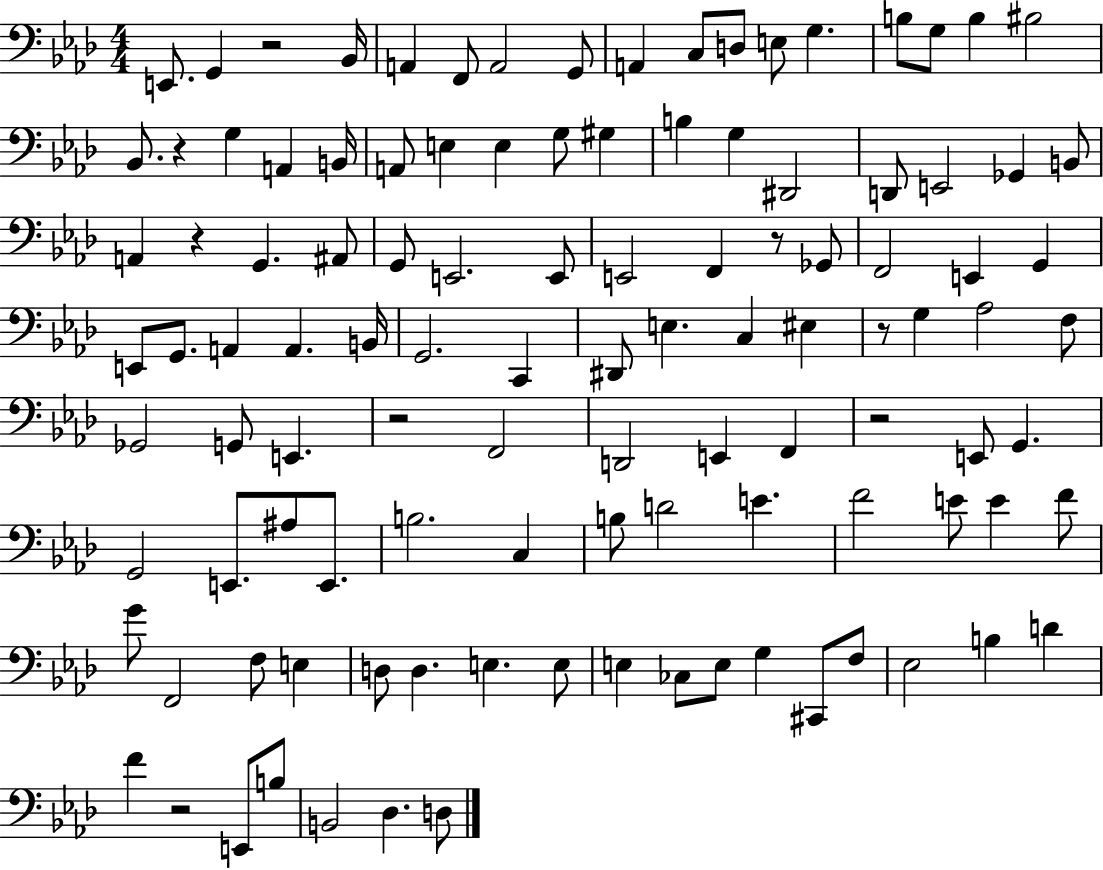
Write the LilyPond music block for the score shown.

{
  \clef bass
  \numericTimeSignature
  \time 4/4
  \key aes \major
  e,8. g,4 r2 bes,16 | a,4 f,8 a,2 g,8 | a,4 c8 d8 e8 g4. | b8 g8 b4 bis2 | \break bes,8. r4 g4 a,4 b,16 | a,8 e4 e4 g8 gis4 | b4 g4 dis,2 | d,8 e,2 ges,4 b,8 | \break a,4 r4 g,4. ais,8 | g,8 e,2. e,8 | e,2 f,4 r8 ges,8 | f,2 e,4 g,4 | \break e,8 g,8. a,4 a,4. b,16 | g,2. c,4 | dis,8 e4. c4 eis4 | r8 g4 aes2 f8 | \break ges,2 g,8 e,4. | r2 f,2 | d,2 e,4 f,4 | r2 e,8 g,4. | \break g,2 e,8. ais8 e,8. | b2. c4 | b8 d'2 e'4. | f'2 e'8 e'4 f'8 | \break g'8 f,2 f8 e4 | d8 d4. e4. e8 | e4 ces8 e8 g4 cis,8 f8 | ees2 b4 d'4 | \break f'4 r2 e,8 b8 | b,2 des4. d8 | \bar "|."
}